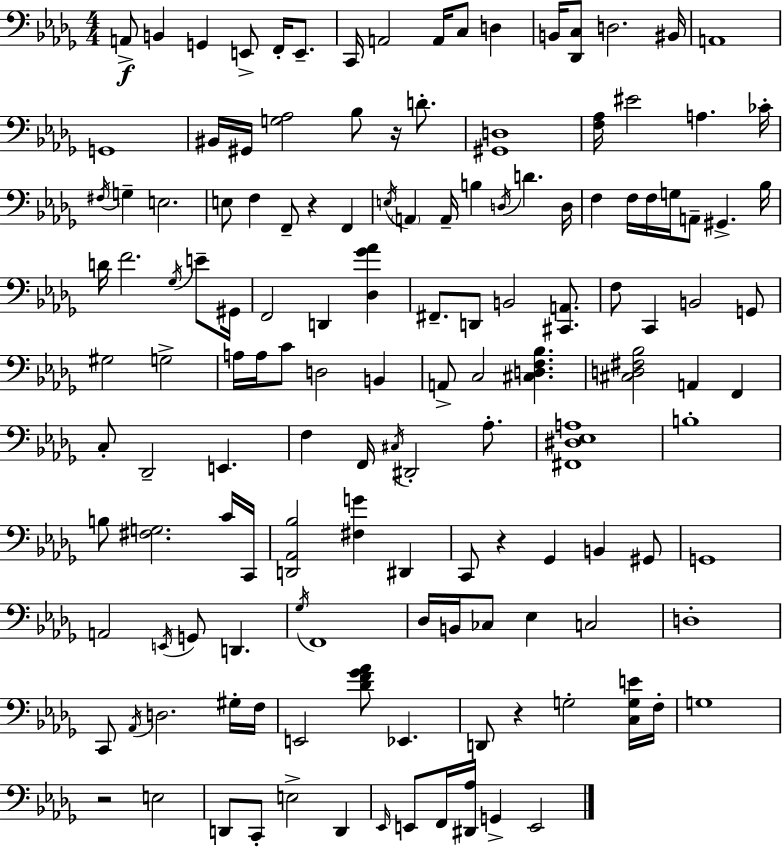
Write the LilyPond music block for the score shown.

{
  \clef bass
  \numericTimeSignature
  \time 4/4
  \key bes \minor
  a,8->\f b,4 g,4 e,8-> f,16-. e,8.-- | c,16 a,2 a,16 c8 d4 | b,16 <des, c>8 d2. bis,16 | a,1 | \break g,1 | bis,16 gis,16 <g aes>2 bes8 r16 d'8.-. | <gis, d>1 | <f aes>16 eis'2 a4. ces'16-. | \break \acciaccatura { fis16 } g4-- e2. | e8 f4 f,8-- r4 f,4 | \acciaccatura { e16 } \parenthesize a,4 a,16-- b4 \acciaccatura { d16 } d'4. d16 | f4 f16 f16 g16 a,8-- gis,4.-> bes16 | \break d'16 f'2. \acciaccatura { ges16 } e'8-- gis,16 | f,2 d,4 <des ges' aes'>4 | fis,8.-- d,8 b,2 <cis, a,>8. | f8 c,4 b,2 g,8 | \break gis2 g2-> | a16 a16 c'8 d2 b,4 | a,8-> c2 <cis d f bes>4. | <cis d fis bes>2 a,4 f,4 | \break c8-. des,2-- e,4. | f4 f,16 \acciaccatura { cis16 } dis,2-. aes8.-. | <fis, dis ees a>1 | b1-. | \break b8 <fis g>2. c'16 c,16 | <d, aes, bes>2 <fis g'>4 dis,4 | c,8 r4 ges,4 b,4 gis,8 | g,1 | \break a,2 \acciaccatura { e,16 } g,8 d,4. | \acciaccatura { ges16 } f,1 | des16 b,16 ces8 ees4 c2 | d1-. | \break c,8 \acciaccatura { aes,16 } d2. gis16-. f16 | e,2 <des' f' ges' aes'>8 ees,4. | d,8 r4 g2-. <c g e'>16 f16-. | g1 | \break r2 e2 | d,8 c,8-. e2-> d,4 | \grace { ees,16 } e,8 f,16 <dis, aes>16 g,4-> e,2 | \bar "|."
}